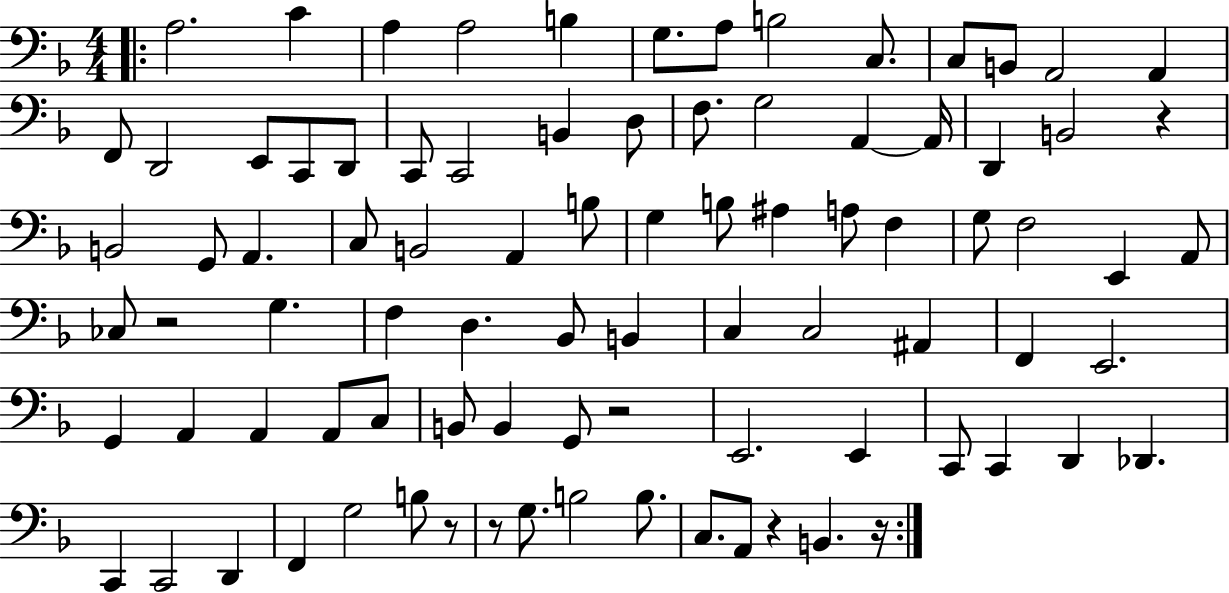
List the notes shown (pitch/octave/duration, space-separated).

A3/h. C4/q A3/q A3/h B3/q G3/e. A3/e B3/h C3/e. C3/e B2/e A2/h A2/q F2/e D2/h E2/e C2/e D2/e C2/e C2/h B2/q D3/e F3/e. G3/h A2/q A2/s D2/q B2/h R/q B2/h G2/e A2/q. C3/e B2/h A2/q B3/e G3/q B3/e A#3/q A3/e F3/q G3/e F3/h E2/q A2/e Cb3/e R/h G3/q. F3/q D3/q. Bb2/e B2/q C3/q C3/h A#2/q F2/q E2/h. G2/q A2/q A2/q A2/e C3/e B2/e B2/q G2/e R/h E2/h. E2/q C2/e C2/q D2/q Db2/q. C2/q C2/h D2/q F2/q G3/h B3/e R/e R/e G3/e. B3/h B3/e. C3/e. A2/e R/q B2/q. R/s